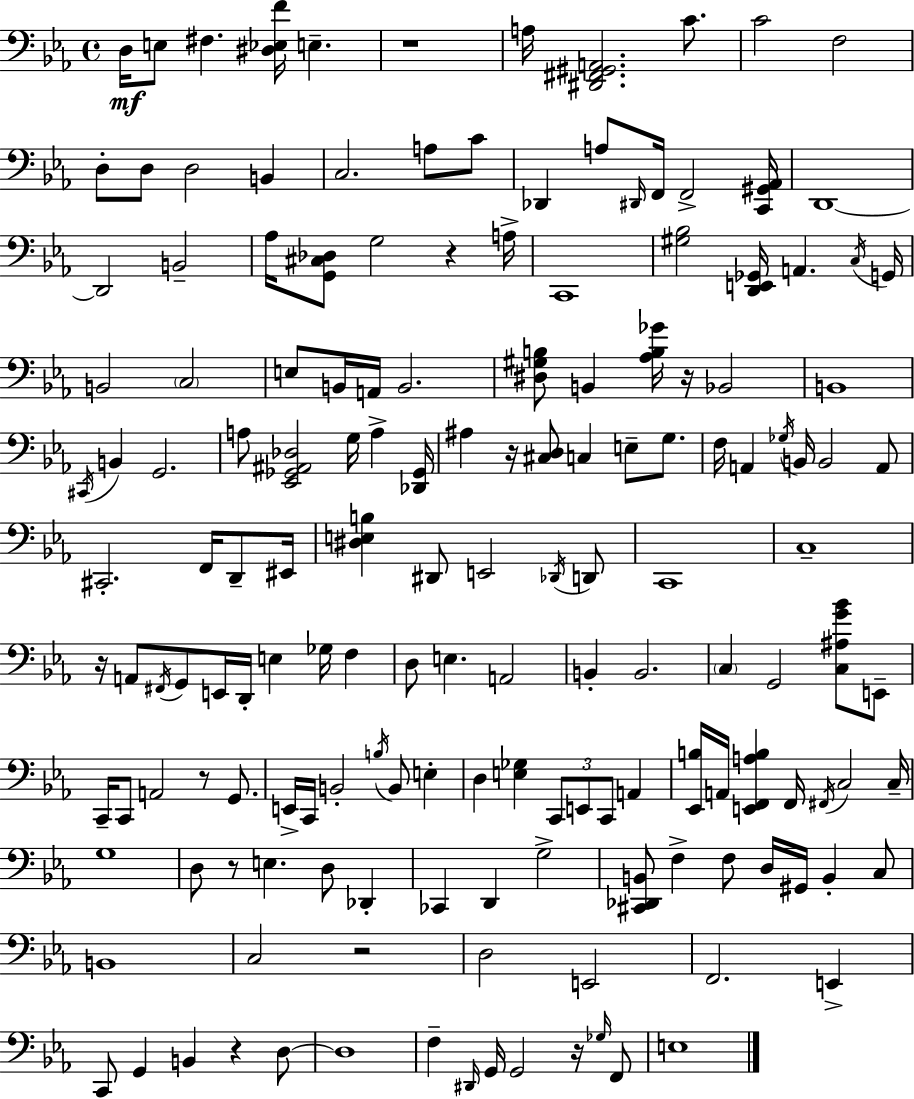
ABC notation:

X:1
T:
M:C
L:1/8
K:Eb clef=bass
!mf!D,/2 =E, ^F,3 [^D,_E,=F]/2 !tenuto!=E,3 | z8 | =A,/2 [^D,,^F,,^G,,=A,,]6 C3/2 | C4 F,4 |
.D, D, D,4 =B,,2 | C,6 =A, C | _D,,2 =A, {^D,,/2} F,,/2 !accent!F,,4 [C,,^G,,_A,,]/2 | D,,8- |
D,,4 !tenuto!=B,,4 | A,/2 [G,,^C,_D,] G,4 z2 !accent!=A,/2 | C,,8 | [^G,B,]4 [D,,=E,,_G,,]/2 =A,,3 {/C,/2} =G,,/2 |
=B,,4 C,4 | =E, =B,,/2 =A,,/2 =B,,6 | [^D,^G,=B,] =B,,2 [A,=B,_G]/2 z/2 _B,,4 | =B,,8 |
{/^C,,/2} =B,,2 G,,6 | =A, [E,,_G,,^A,,_D,]4 =G,/2 !accent!=A,2 [_D,,_G,,]/2 | ^A,2 z/2 [^C,D,] =C,2 !tenuto!=E, G,3/2 | F,/2 =A,,2 {/_G,/2} =B,,/2 =B,,4 =A,, |
.^C,,6 F,,/2 !tenuto!D,, ^E,,/2 | [^D,=E,=B,]2 ^D,, =E,,4 {/_D,,/2} =D,, | C,,8 | !tenuto!C,8 |
z/2 =A,, {/^F,,/2} G,, =E,,/2 .D,,/2 =E,2 _G,/2 =F,2 | D, =E,3 =A,,4 | .=B,,2 =B,,6 | C,2 G,,4 [C,^A,GB] !tenuto!=E,, |
!tenuto!C,,/2 C,, =A,,4 z G,,3/2 | !accent!=E,,/2 C,,/2 .=B,,4 {/=B,/2} =B,, .=E,2 | D,2 [=E,_G,]2 (3C,, =E,, C,, =A,,2 | [E,,=B,]/2 =A,,/2 [=E,,F,,=A,=B,]2 F,,/2 {/^F,,/2} C,4 !tenuto!C,/2 |
G,8 | D, z =E,3 D, ._D,,2 | _C,,2 D,,2 !accent!G,4 | [^C,,_D,,=B,,] !accent!F,2 F, =D,/2 ^G,,/2 .=B,,2 =C, |
=B,,8 | C,4 z4 | D,4 =E,,4 | F,,6 !accent!=E,,2 |
C,, G,,2 =B,,2 z2 D,- | D,8 | !tenuto!F,2 {^D,,/2} G,,/2 G,,4 z/2 {_G,/2} F,, | =E,8 |]